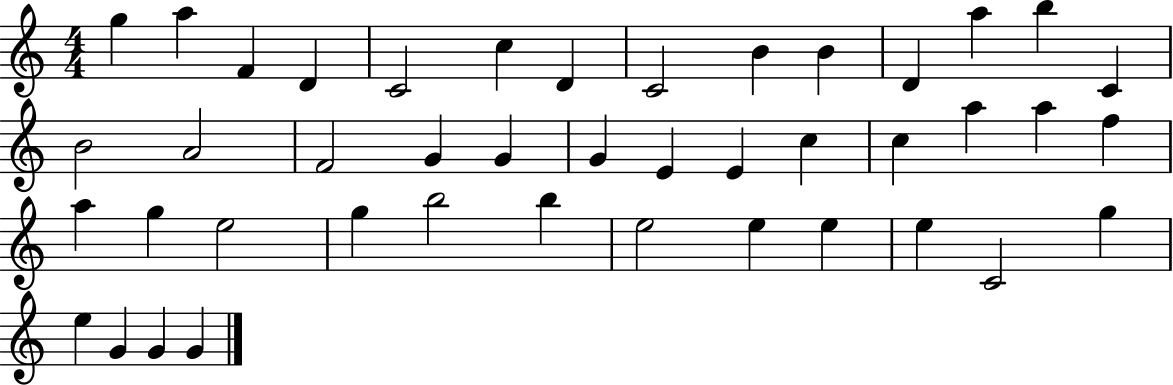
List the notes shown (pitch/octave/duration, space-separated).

G5/q A5/q F4/q D4/q C4/h C5/q D4/q C4/h B4/q B4/q D4/q A5/q B5/q C4/q B4/h A4/h F4/h G4/q G4/q G4/q E4/q E4/q C5/q C5/q A5/q A5/q F5/q A5/q G5/q E5/h G5/q B5/h B5/q E5/h E5/q E5/q E5/q C4/h G5/q E5/q G4/q G4/q G4/q